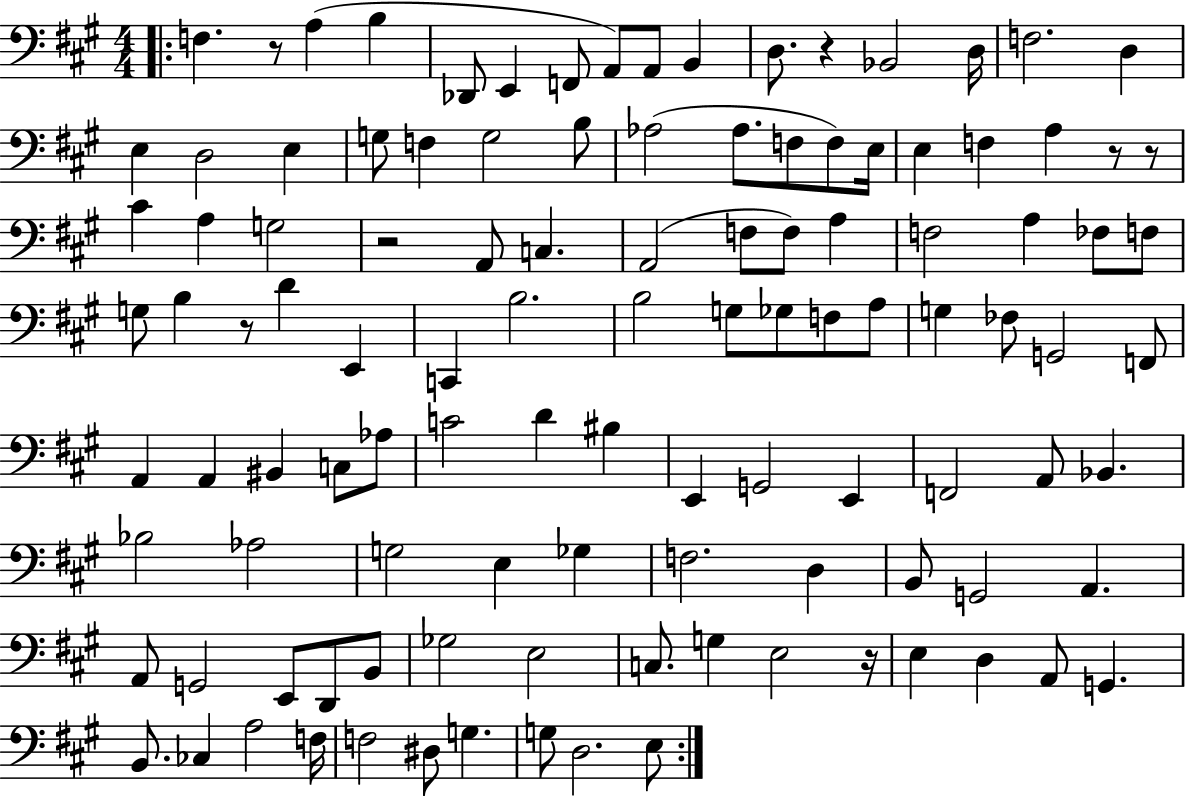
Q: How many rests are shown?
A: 7